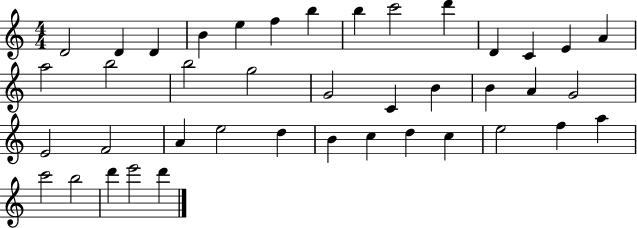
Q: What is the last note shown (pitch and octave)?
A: D6